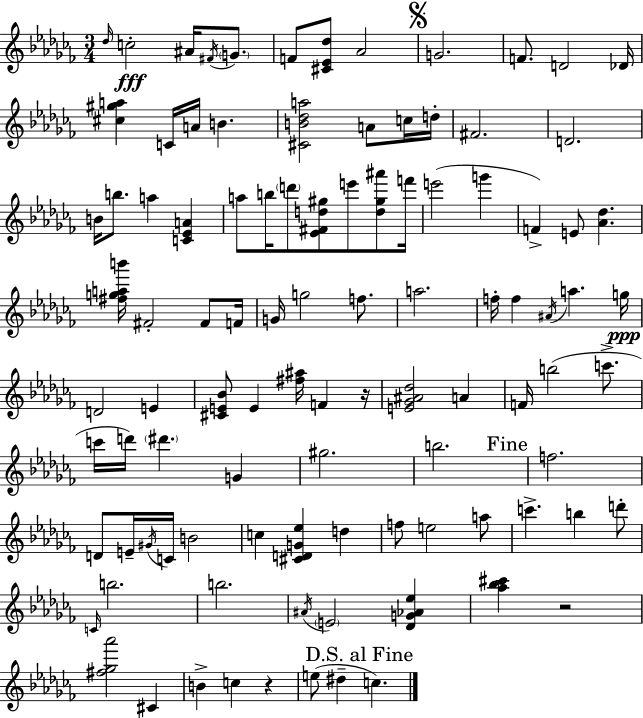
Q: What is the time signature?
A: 3/4